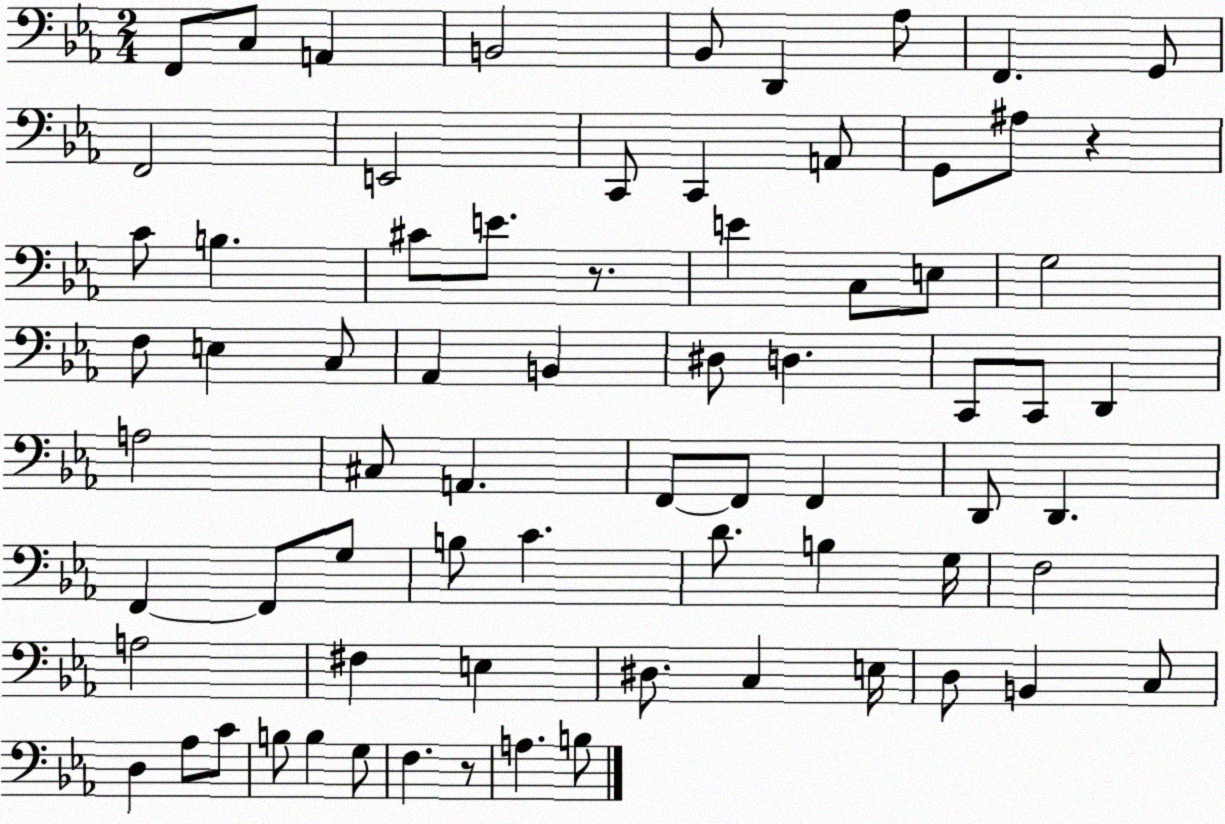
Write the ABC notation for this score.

X:1
T:
M:2/4
L:1/8
K:Eb clef=bass
F,, C, =A,,2 | =B,,4 | B,, D,,2 A, | F,,3 G,, |
F,,4 | =E,,4 | C,, C,,2 =A,, | G,, ^A, z2 |
C =B,3 | ^C =E3/2 z3/2 | =E2 C, =E, | G,4 |
F, =E,2 C, | A,,2 =B,,2 | ^D, =D,3 | C,, C,, D,,2 |
=A,4 | ^C, =A,,3 | F,,- F,, F,,2 | D,, D,,3 |
F,,2- F,, G, | =B, C3 | D3/2 =B,2 G,/2 | F,4 |
=A,4 | ^F,2 =E,2 | ^D,3/2 C,2 =E,/2 | D, =B,,2 C, |
D,2 A, C | =B, =B,2 G, | F,3 z | =A,3 =B, |]